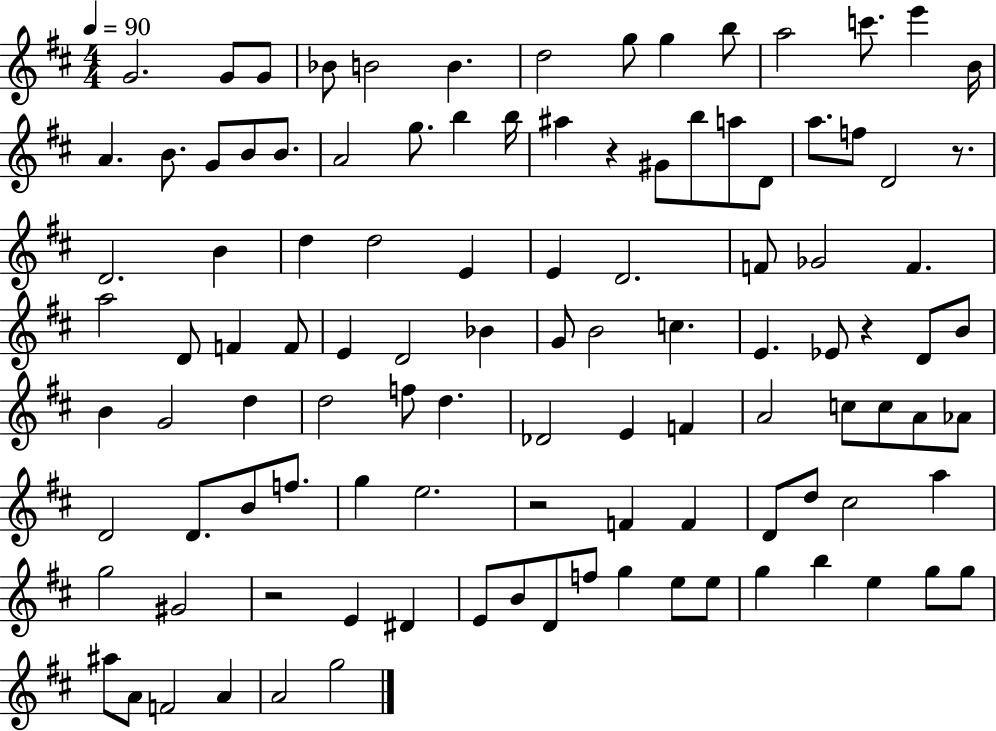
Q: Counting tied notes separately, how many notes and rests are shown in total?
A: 108